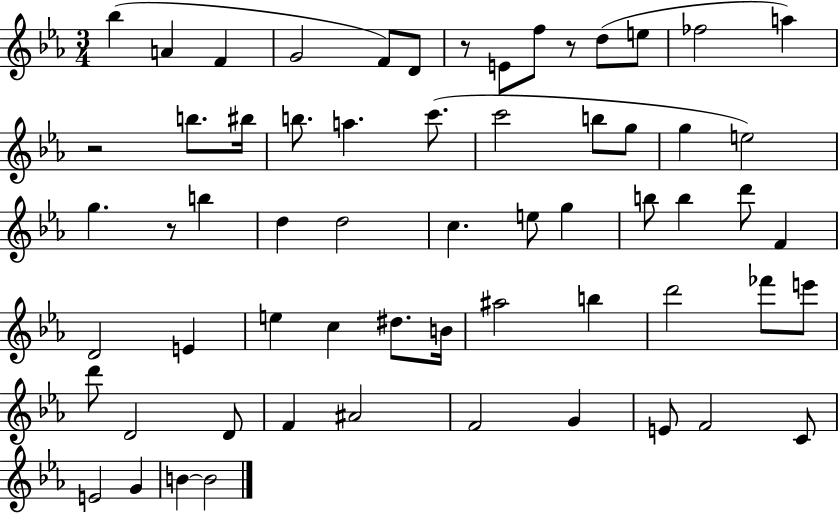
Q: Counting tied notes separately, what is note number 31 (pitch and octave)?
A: B5